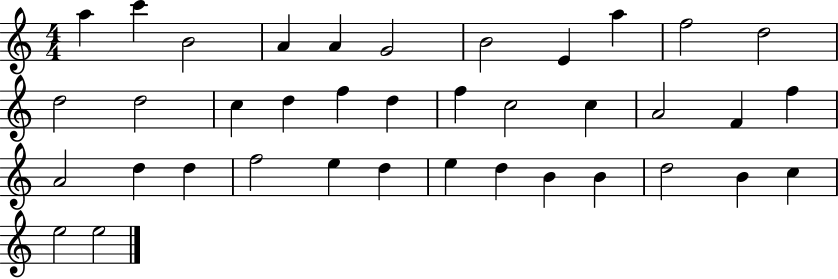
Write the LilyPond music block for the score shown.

{
  \clef treble
  \numericTimeSignature
  \time 4/4
  \key c \major
  a''4 c'''4 b'2 | a'4 a'4 g'2 | b'2 e'4 a''4 | f''2 d''2 | \break d''2 d''2 | c''4 d''4 f''4 d''4 | f''4 c''2 c''4 | a'2 f'4 f''4 | \break a'2 d''4 d''4 | f''2 e''4 d''4 | e''4 d''4 b'4 b'4 | d''2 b'4 c''4 | \break e''2 e''2 | \bar "|."
}